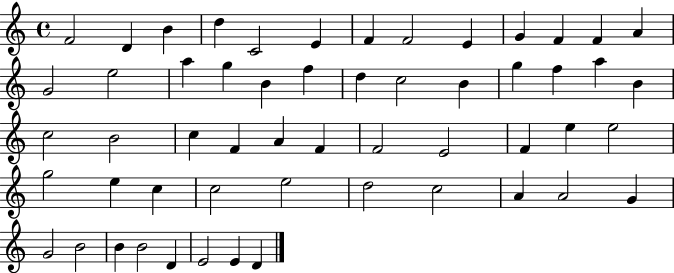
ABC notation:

X:1
T:
M:C
L:1/8
K:C
F4 D2 B2 | d2 C4 E2 | F2 F4 E2 | G2 F2 F2 A2 |
G4 e4 | a2 g2 B2 f2 | d2 c4 B2 | g2 f2 a2 B2 |
c4 B4 | c2 F2 A2 F2 | F4 E4 | F2 e2 e4 |
g4 e2 c2 | c4 e4 | d4 c4 | A2 A4 G2 |
G4 B4 | B2 B4 D2 | E4 E2 D2 |]